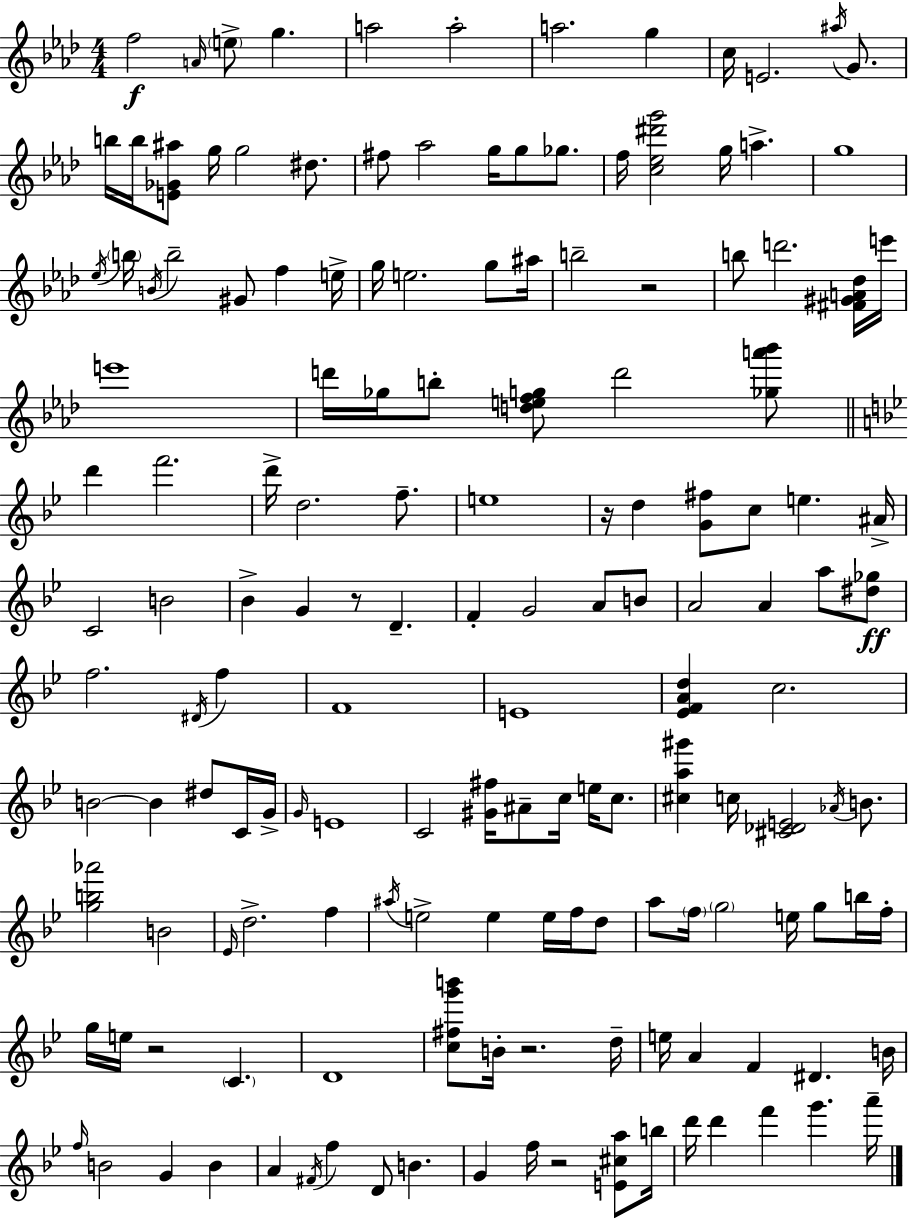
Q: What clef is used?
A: treble